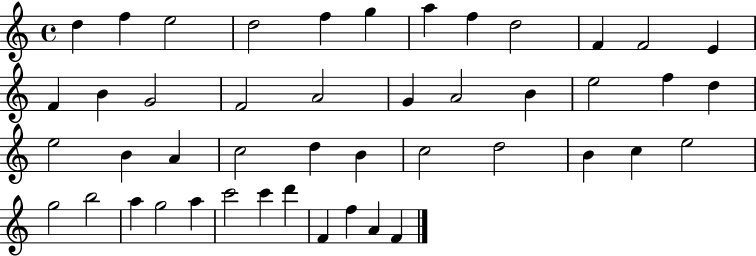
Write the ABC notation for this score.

X:1
T:
M:C
L:1/8
K:C
d2 f2 e4 | d4 f2 g2 | a2 f2 d4 | F2 F4 E2 |
F2 B2 G4 | F4 A4 | G2 A4 B2 | e4 f2 d2 |
e4 B2 A2 | c4 d2 B2 | c4 d4 | B2 c2 e4 |
g4 b4 | a2 g4 a2 | c'4 c'2 d'2 | F2 f2 A2 F2 |]